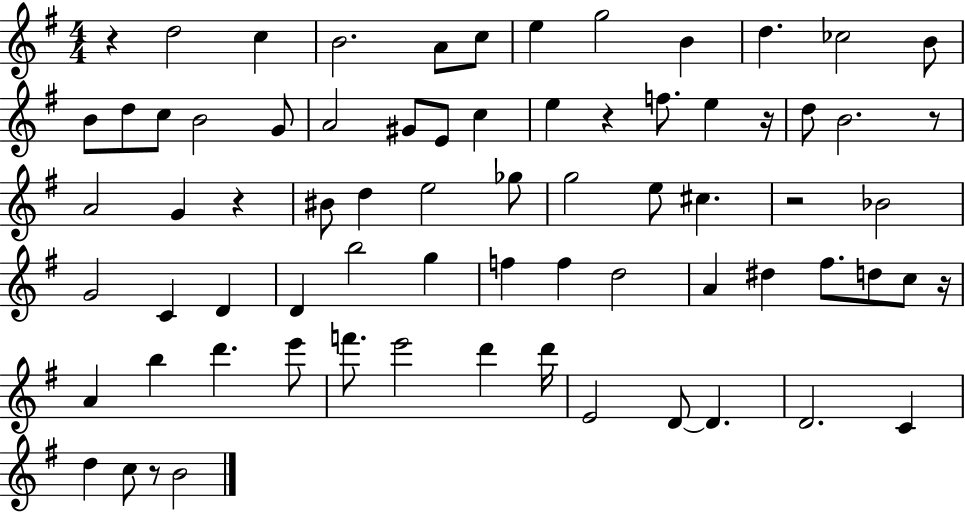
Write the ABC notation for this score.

X:1
T:
M:4/4
L:1/8
K:G
z2 d4 c2 | B6 A c | e2 g4 B2 | d3 _c4 B |
B d c B4 G | A4 ^G E c2 | e2 z2 =f3/2 e2 z/2 | d B6 z |
A4 G2 z2 | ^B d2 e4 _g | g4 e ^c3 | z4 _B4 |
G4 C2 D2 | D2 b4 g2 | =f2 =f2 d4 | A2 ^d2 f3/2 =d c z/2 |
A2 b2 d'3 e' | =f'3/2 e'4 d'2 d'/2 | E4 D- D3 | D6 C2 |
d2 c z B4 |]